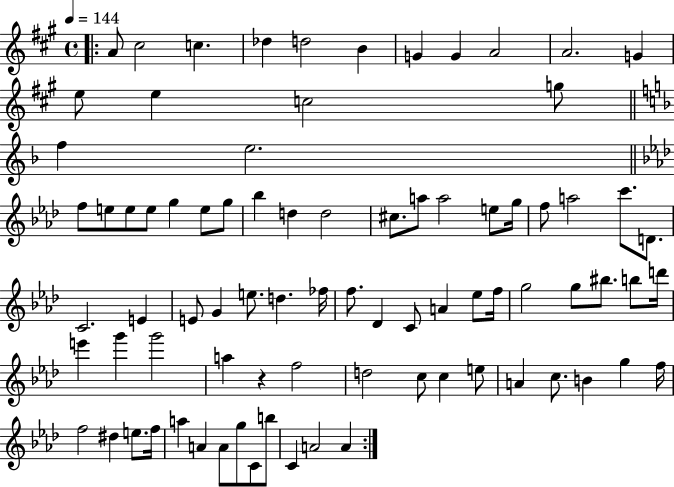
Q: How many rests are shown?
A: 1